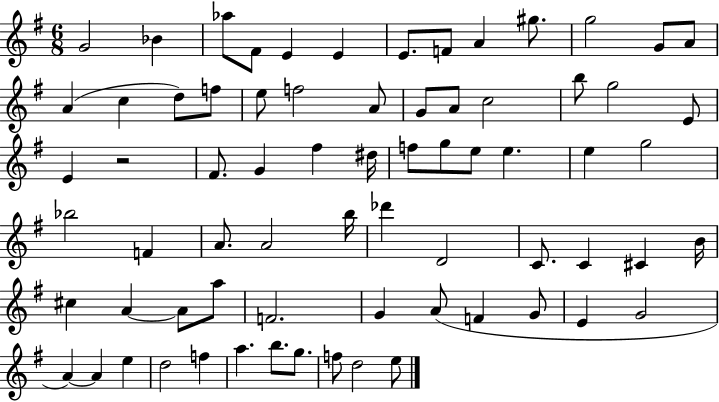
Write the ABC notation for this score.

X:1
T:
M:6/8
L:1/8
K:G
G4 _B2 | _a F E2 E2 | E3/2 =F A2 ^g3/2 | g4 G A |
(A2 c2 d) =f | e =f4 A | G A c4 | b g4 E |
E2 z4 | F3/2 G2 f2 ^d/2 | =f g e e3 | e2 g4 |
_b4 =F2 | A3/2 A4 b/2 | _d'2 =D4 | C3/2 C2 ^C2 B/2 |
^c2 A2- A a | =F6 | G2 (A =F2 G | E2 G4 |
A2-) A2 e2 | d4 =f2 | a3 b3/2 g3/2 | =f d4 e |]